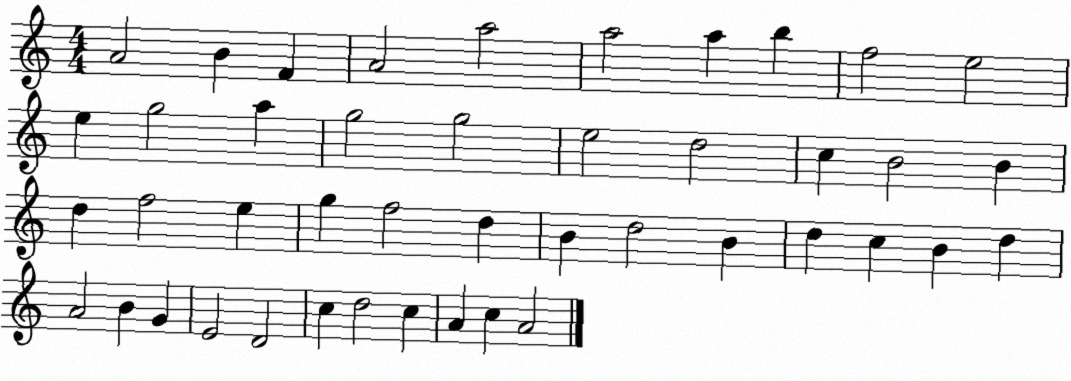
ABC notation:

X:1
T:
M:4/4
L:1/8
K:C
A4 B2 F2 | A4 a4 | a4 a2 b2 | f4 e4 |
e2 g4 a2 | g4 g4 | e4 d4 | c2 B4 B2 |
d2 f4 e2 | g2 f4 d2 | B2 d4 B2 | d2 c2 B2 d2 |
A4 B2 G2 | E4 D4 | c2 d4 c2 | A2 c2 A4 |]